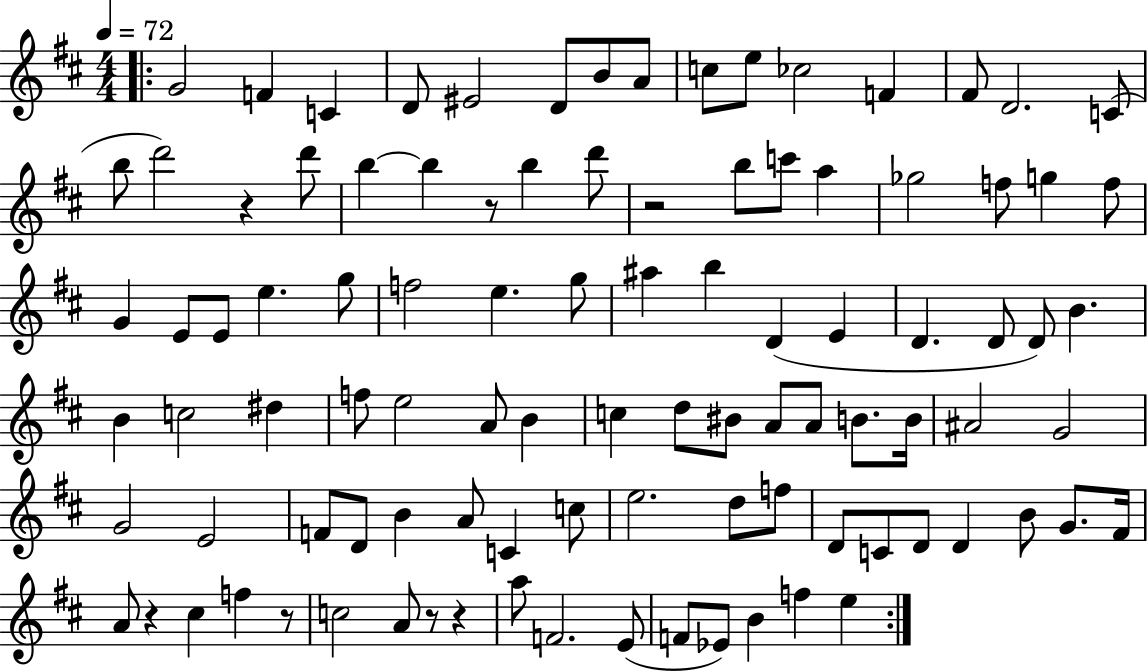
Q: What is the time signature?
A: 4/4